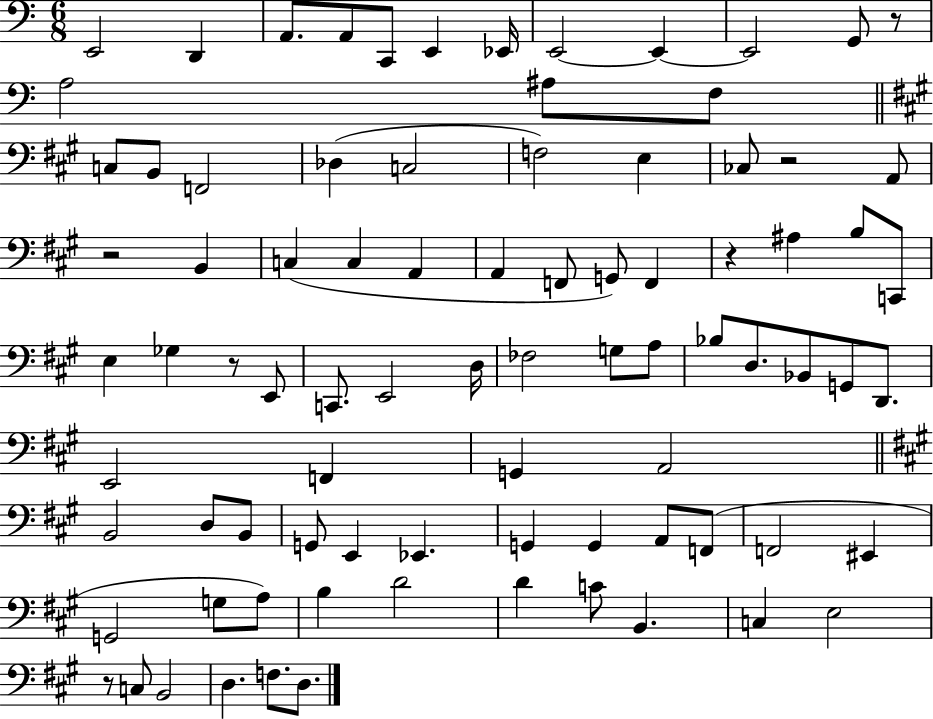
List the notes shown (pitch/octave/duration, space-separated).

E2/h D2/q A2/e. A2/e C2/e E2/q Eb2/s E2/h E2/q E2/h G2/e R/e A3/h A#3/e F3/e C3/e B2/e F2/h Db3/q C3/h F3/h E3/q Cb3/e R/h A2/e R/h B2/q C3/q C3/q A2/q A2/q F2/e G2/e F2/q R/q A#3/q B3/e C2/e E3/q Gb3/q R/e E2/e C2/e. E2/h D3/s Fb3/h G3/e A3/e Bb3/e D3/e. Bb2/e G2/e D2/e. E2/h F2/q G2/q A2/h B2/h D3/e B2/e G2/e E2/q Eb2/q. G2/q G2/q A2/e F2/e F2/h E#2/q G2/h G3/e A3/e B3/q D4/h D4/q C4/e B2/q. C3/q E3/h R/e C3/e B2/h D3/q. F3/e. D3/e.